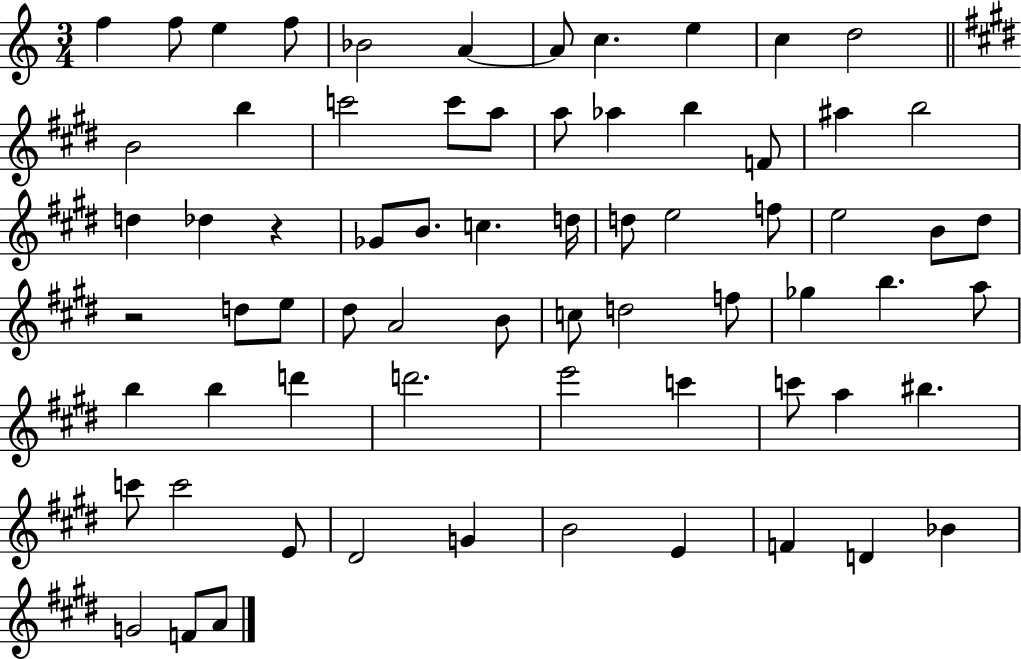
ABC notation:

X:1
T:
M:3/4
L:1/8
K:C
f2 f e2 f | _B4 A2- | A c3 e2 | c2 d4 ||
K:E
B4 b2 | =c'4 =c' a | a _a2 b2 =F | ^a2 b4 |
=d2 _d2 z2 | _G B3/2 =c3 =d/2 | =d e4 =f | e4 B d |
z4 =d e | d A4 B | =c =d4 =f | _g2 b3 a |
b2 b2 =d'2 | =d'6 | e'4 =c'2 | =c' a2 ^b3 |
=c' =c'4 E | D4 =G2 | B4 E2 | =F2 =D2 _B2 |
=G4 =F A |]